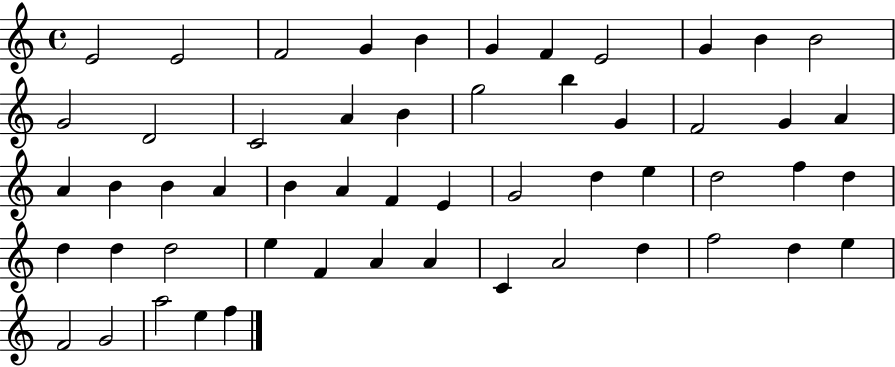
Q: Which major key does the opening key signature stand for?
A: C major